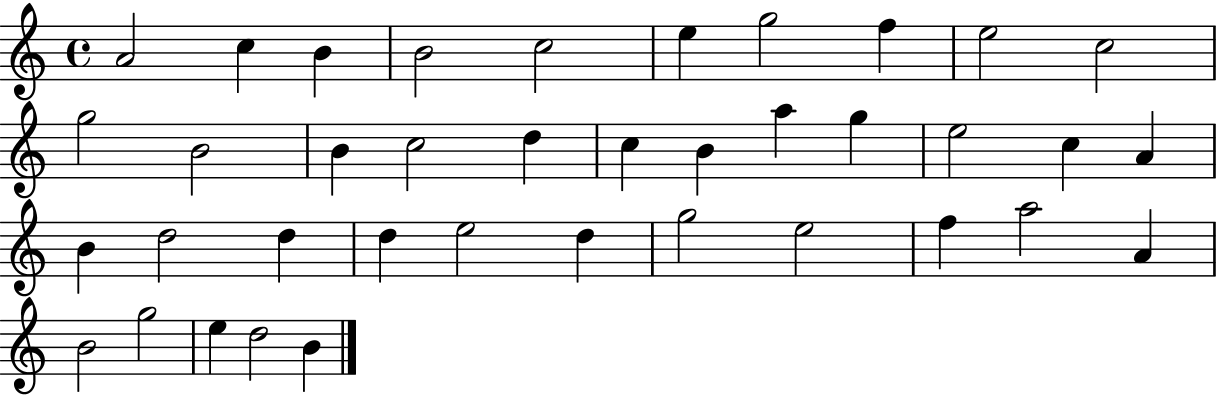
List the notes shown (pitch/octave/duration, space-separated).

A4/h C5/q B4/q B4/h C5/h E5/q G5/h F5/q E5/h C5/h G5/h B4/h B4/q C5/h D5/q C5/q B4/q A5/q G5/q E5/h C5/q A4/q B4/q D5/h D5/q D5/q E5/h D5/q G5/h E5/h F5/q A5/h A4/q B4/h G5/h E5/q D5/h B4/q